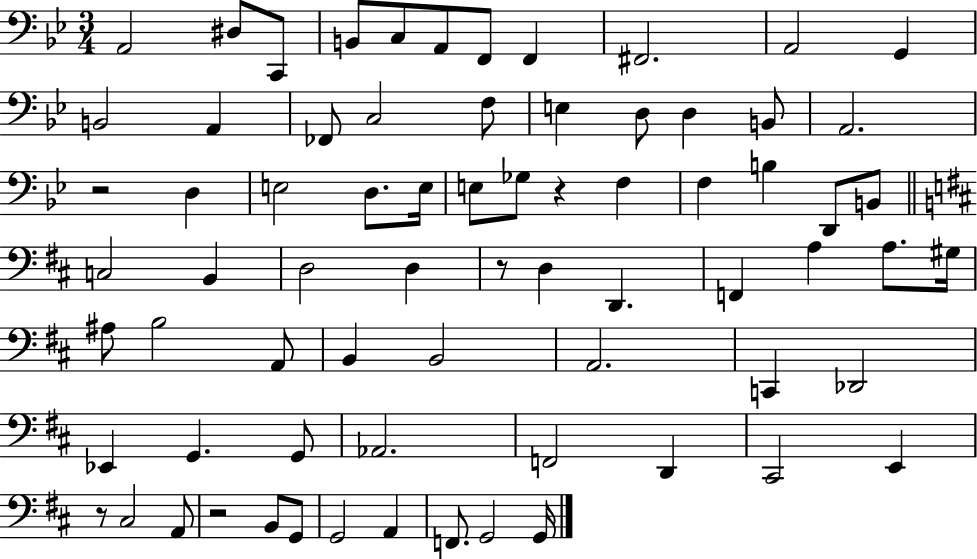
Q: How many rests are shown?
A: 5